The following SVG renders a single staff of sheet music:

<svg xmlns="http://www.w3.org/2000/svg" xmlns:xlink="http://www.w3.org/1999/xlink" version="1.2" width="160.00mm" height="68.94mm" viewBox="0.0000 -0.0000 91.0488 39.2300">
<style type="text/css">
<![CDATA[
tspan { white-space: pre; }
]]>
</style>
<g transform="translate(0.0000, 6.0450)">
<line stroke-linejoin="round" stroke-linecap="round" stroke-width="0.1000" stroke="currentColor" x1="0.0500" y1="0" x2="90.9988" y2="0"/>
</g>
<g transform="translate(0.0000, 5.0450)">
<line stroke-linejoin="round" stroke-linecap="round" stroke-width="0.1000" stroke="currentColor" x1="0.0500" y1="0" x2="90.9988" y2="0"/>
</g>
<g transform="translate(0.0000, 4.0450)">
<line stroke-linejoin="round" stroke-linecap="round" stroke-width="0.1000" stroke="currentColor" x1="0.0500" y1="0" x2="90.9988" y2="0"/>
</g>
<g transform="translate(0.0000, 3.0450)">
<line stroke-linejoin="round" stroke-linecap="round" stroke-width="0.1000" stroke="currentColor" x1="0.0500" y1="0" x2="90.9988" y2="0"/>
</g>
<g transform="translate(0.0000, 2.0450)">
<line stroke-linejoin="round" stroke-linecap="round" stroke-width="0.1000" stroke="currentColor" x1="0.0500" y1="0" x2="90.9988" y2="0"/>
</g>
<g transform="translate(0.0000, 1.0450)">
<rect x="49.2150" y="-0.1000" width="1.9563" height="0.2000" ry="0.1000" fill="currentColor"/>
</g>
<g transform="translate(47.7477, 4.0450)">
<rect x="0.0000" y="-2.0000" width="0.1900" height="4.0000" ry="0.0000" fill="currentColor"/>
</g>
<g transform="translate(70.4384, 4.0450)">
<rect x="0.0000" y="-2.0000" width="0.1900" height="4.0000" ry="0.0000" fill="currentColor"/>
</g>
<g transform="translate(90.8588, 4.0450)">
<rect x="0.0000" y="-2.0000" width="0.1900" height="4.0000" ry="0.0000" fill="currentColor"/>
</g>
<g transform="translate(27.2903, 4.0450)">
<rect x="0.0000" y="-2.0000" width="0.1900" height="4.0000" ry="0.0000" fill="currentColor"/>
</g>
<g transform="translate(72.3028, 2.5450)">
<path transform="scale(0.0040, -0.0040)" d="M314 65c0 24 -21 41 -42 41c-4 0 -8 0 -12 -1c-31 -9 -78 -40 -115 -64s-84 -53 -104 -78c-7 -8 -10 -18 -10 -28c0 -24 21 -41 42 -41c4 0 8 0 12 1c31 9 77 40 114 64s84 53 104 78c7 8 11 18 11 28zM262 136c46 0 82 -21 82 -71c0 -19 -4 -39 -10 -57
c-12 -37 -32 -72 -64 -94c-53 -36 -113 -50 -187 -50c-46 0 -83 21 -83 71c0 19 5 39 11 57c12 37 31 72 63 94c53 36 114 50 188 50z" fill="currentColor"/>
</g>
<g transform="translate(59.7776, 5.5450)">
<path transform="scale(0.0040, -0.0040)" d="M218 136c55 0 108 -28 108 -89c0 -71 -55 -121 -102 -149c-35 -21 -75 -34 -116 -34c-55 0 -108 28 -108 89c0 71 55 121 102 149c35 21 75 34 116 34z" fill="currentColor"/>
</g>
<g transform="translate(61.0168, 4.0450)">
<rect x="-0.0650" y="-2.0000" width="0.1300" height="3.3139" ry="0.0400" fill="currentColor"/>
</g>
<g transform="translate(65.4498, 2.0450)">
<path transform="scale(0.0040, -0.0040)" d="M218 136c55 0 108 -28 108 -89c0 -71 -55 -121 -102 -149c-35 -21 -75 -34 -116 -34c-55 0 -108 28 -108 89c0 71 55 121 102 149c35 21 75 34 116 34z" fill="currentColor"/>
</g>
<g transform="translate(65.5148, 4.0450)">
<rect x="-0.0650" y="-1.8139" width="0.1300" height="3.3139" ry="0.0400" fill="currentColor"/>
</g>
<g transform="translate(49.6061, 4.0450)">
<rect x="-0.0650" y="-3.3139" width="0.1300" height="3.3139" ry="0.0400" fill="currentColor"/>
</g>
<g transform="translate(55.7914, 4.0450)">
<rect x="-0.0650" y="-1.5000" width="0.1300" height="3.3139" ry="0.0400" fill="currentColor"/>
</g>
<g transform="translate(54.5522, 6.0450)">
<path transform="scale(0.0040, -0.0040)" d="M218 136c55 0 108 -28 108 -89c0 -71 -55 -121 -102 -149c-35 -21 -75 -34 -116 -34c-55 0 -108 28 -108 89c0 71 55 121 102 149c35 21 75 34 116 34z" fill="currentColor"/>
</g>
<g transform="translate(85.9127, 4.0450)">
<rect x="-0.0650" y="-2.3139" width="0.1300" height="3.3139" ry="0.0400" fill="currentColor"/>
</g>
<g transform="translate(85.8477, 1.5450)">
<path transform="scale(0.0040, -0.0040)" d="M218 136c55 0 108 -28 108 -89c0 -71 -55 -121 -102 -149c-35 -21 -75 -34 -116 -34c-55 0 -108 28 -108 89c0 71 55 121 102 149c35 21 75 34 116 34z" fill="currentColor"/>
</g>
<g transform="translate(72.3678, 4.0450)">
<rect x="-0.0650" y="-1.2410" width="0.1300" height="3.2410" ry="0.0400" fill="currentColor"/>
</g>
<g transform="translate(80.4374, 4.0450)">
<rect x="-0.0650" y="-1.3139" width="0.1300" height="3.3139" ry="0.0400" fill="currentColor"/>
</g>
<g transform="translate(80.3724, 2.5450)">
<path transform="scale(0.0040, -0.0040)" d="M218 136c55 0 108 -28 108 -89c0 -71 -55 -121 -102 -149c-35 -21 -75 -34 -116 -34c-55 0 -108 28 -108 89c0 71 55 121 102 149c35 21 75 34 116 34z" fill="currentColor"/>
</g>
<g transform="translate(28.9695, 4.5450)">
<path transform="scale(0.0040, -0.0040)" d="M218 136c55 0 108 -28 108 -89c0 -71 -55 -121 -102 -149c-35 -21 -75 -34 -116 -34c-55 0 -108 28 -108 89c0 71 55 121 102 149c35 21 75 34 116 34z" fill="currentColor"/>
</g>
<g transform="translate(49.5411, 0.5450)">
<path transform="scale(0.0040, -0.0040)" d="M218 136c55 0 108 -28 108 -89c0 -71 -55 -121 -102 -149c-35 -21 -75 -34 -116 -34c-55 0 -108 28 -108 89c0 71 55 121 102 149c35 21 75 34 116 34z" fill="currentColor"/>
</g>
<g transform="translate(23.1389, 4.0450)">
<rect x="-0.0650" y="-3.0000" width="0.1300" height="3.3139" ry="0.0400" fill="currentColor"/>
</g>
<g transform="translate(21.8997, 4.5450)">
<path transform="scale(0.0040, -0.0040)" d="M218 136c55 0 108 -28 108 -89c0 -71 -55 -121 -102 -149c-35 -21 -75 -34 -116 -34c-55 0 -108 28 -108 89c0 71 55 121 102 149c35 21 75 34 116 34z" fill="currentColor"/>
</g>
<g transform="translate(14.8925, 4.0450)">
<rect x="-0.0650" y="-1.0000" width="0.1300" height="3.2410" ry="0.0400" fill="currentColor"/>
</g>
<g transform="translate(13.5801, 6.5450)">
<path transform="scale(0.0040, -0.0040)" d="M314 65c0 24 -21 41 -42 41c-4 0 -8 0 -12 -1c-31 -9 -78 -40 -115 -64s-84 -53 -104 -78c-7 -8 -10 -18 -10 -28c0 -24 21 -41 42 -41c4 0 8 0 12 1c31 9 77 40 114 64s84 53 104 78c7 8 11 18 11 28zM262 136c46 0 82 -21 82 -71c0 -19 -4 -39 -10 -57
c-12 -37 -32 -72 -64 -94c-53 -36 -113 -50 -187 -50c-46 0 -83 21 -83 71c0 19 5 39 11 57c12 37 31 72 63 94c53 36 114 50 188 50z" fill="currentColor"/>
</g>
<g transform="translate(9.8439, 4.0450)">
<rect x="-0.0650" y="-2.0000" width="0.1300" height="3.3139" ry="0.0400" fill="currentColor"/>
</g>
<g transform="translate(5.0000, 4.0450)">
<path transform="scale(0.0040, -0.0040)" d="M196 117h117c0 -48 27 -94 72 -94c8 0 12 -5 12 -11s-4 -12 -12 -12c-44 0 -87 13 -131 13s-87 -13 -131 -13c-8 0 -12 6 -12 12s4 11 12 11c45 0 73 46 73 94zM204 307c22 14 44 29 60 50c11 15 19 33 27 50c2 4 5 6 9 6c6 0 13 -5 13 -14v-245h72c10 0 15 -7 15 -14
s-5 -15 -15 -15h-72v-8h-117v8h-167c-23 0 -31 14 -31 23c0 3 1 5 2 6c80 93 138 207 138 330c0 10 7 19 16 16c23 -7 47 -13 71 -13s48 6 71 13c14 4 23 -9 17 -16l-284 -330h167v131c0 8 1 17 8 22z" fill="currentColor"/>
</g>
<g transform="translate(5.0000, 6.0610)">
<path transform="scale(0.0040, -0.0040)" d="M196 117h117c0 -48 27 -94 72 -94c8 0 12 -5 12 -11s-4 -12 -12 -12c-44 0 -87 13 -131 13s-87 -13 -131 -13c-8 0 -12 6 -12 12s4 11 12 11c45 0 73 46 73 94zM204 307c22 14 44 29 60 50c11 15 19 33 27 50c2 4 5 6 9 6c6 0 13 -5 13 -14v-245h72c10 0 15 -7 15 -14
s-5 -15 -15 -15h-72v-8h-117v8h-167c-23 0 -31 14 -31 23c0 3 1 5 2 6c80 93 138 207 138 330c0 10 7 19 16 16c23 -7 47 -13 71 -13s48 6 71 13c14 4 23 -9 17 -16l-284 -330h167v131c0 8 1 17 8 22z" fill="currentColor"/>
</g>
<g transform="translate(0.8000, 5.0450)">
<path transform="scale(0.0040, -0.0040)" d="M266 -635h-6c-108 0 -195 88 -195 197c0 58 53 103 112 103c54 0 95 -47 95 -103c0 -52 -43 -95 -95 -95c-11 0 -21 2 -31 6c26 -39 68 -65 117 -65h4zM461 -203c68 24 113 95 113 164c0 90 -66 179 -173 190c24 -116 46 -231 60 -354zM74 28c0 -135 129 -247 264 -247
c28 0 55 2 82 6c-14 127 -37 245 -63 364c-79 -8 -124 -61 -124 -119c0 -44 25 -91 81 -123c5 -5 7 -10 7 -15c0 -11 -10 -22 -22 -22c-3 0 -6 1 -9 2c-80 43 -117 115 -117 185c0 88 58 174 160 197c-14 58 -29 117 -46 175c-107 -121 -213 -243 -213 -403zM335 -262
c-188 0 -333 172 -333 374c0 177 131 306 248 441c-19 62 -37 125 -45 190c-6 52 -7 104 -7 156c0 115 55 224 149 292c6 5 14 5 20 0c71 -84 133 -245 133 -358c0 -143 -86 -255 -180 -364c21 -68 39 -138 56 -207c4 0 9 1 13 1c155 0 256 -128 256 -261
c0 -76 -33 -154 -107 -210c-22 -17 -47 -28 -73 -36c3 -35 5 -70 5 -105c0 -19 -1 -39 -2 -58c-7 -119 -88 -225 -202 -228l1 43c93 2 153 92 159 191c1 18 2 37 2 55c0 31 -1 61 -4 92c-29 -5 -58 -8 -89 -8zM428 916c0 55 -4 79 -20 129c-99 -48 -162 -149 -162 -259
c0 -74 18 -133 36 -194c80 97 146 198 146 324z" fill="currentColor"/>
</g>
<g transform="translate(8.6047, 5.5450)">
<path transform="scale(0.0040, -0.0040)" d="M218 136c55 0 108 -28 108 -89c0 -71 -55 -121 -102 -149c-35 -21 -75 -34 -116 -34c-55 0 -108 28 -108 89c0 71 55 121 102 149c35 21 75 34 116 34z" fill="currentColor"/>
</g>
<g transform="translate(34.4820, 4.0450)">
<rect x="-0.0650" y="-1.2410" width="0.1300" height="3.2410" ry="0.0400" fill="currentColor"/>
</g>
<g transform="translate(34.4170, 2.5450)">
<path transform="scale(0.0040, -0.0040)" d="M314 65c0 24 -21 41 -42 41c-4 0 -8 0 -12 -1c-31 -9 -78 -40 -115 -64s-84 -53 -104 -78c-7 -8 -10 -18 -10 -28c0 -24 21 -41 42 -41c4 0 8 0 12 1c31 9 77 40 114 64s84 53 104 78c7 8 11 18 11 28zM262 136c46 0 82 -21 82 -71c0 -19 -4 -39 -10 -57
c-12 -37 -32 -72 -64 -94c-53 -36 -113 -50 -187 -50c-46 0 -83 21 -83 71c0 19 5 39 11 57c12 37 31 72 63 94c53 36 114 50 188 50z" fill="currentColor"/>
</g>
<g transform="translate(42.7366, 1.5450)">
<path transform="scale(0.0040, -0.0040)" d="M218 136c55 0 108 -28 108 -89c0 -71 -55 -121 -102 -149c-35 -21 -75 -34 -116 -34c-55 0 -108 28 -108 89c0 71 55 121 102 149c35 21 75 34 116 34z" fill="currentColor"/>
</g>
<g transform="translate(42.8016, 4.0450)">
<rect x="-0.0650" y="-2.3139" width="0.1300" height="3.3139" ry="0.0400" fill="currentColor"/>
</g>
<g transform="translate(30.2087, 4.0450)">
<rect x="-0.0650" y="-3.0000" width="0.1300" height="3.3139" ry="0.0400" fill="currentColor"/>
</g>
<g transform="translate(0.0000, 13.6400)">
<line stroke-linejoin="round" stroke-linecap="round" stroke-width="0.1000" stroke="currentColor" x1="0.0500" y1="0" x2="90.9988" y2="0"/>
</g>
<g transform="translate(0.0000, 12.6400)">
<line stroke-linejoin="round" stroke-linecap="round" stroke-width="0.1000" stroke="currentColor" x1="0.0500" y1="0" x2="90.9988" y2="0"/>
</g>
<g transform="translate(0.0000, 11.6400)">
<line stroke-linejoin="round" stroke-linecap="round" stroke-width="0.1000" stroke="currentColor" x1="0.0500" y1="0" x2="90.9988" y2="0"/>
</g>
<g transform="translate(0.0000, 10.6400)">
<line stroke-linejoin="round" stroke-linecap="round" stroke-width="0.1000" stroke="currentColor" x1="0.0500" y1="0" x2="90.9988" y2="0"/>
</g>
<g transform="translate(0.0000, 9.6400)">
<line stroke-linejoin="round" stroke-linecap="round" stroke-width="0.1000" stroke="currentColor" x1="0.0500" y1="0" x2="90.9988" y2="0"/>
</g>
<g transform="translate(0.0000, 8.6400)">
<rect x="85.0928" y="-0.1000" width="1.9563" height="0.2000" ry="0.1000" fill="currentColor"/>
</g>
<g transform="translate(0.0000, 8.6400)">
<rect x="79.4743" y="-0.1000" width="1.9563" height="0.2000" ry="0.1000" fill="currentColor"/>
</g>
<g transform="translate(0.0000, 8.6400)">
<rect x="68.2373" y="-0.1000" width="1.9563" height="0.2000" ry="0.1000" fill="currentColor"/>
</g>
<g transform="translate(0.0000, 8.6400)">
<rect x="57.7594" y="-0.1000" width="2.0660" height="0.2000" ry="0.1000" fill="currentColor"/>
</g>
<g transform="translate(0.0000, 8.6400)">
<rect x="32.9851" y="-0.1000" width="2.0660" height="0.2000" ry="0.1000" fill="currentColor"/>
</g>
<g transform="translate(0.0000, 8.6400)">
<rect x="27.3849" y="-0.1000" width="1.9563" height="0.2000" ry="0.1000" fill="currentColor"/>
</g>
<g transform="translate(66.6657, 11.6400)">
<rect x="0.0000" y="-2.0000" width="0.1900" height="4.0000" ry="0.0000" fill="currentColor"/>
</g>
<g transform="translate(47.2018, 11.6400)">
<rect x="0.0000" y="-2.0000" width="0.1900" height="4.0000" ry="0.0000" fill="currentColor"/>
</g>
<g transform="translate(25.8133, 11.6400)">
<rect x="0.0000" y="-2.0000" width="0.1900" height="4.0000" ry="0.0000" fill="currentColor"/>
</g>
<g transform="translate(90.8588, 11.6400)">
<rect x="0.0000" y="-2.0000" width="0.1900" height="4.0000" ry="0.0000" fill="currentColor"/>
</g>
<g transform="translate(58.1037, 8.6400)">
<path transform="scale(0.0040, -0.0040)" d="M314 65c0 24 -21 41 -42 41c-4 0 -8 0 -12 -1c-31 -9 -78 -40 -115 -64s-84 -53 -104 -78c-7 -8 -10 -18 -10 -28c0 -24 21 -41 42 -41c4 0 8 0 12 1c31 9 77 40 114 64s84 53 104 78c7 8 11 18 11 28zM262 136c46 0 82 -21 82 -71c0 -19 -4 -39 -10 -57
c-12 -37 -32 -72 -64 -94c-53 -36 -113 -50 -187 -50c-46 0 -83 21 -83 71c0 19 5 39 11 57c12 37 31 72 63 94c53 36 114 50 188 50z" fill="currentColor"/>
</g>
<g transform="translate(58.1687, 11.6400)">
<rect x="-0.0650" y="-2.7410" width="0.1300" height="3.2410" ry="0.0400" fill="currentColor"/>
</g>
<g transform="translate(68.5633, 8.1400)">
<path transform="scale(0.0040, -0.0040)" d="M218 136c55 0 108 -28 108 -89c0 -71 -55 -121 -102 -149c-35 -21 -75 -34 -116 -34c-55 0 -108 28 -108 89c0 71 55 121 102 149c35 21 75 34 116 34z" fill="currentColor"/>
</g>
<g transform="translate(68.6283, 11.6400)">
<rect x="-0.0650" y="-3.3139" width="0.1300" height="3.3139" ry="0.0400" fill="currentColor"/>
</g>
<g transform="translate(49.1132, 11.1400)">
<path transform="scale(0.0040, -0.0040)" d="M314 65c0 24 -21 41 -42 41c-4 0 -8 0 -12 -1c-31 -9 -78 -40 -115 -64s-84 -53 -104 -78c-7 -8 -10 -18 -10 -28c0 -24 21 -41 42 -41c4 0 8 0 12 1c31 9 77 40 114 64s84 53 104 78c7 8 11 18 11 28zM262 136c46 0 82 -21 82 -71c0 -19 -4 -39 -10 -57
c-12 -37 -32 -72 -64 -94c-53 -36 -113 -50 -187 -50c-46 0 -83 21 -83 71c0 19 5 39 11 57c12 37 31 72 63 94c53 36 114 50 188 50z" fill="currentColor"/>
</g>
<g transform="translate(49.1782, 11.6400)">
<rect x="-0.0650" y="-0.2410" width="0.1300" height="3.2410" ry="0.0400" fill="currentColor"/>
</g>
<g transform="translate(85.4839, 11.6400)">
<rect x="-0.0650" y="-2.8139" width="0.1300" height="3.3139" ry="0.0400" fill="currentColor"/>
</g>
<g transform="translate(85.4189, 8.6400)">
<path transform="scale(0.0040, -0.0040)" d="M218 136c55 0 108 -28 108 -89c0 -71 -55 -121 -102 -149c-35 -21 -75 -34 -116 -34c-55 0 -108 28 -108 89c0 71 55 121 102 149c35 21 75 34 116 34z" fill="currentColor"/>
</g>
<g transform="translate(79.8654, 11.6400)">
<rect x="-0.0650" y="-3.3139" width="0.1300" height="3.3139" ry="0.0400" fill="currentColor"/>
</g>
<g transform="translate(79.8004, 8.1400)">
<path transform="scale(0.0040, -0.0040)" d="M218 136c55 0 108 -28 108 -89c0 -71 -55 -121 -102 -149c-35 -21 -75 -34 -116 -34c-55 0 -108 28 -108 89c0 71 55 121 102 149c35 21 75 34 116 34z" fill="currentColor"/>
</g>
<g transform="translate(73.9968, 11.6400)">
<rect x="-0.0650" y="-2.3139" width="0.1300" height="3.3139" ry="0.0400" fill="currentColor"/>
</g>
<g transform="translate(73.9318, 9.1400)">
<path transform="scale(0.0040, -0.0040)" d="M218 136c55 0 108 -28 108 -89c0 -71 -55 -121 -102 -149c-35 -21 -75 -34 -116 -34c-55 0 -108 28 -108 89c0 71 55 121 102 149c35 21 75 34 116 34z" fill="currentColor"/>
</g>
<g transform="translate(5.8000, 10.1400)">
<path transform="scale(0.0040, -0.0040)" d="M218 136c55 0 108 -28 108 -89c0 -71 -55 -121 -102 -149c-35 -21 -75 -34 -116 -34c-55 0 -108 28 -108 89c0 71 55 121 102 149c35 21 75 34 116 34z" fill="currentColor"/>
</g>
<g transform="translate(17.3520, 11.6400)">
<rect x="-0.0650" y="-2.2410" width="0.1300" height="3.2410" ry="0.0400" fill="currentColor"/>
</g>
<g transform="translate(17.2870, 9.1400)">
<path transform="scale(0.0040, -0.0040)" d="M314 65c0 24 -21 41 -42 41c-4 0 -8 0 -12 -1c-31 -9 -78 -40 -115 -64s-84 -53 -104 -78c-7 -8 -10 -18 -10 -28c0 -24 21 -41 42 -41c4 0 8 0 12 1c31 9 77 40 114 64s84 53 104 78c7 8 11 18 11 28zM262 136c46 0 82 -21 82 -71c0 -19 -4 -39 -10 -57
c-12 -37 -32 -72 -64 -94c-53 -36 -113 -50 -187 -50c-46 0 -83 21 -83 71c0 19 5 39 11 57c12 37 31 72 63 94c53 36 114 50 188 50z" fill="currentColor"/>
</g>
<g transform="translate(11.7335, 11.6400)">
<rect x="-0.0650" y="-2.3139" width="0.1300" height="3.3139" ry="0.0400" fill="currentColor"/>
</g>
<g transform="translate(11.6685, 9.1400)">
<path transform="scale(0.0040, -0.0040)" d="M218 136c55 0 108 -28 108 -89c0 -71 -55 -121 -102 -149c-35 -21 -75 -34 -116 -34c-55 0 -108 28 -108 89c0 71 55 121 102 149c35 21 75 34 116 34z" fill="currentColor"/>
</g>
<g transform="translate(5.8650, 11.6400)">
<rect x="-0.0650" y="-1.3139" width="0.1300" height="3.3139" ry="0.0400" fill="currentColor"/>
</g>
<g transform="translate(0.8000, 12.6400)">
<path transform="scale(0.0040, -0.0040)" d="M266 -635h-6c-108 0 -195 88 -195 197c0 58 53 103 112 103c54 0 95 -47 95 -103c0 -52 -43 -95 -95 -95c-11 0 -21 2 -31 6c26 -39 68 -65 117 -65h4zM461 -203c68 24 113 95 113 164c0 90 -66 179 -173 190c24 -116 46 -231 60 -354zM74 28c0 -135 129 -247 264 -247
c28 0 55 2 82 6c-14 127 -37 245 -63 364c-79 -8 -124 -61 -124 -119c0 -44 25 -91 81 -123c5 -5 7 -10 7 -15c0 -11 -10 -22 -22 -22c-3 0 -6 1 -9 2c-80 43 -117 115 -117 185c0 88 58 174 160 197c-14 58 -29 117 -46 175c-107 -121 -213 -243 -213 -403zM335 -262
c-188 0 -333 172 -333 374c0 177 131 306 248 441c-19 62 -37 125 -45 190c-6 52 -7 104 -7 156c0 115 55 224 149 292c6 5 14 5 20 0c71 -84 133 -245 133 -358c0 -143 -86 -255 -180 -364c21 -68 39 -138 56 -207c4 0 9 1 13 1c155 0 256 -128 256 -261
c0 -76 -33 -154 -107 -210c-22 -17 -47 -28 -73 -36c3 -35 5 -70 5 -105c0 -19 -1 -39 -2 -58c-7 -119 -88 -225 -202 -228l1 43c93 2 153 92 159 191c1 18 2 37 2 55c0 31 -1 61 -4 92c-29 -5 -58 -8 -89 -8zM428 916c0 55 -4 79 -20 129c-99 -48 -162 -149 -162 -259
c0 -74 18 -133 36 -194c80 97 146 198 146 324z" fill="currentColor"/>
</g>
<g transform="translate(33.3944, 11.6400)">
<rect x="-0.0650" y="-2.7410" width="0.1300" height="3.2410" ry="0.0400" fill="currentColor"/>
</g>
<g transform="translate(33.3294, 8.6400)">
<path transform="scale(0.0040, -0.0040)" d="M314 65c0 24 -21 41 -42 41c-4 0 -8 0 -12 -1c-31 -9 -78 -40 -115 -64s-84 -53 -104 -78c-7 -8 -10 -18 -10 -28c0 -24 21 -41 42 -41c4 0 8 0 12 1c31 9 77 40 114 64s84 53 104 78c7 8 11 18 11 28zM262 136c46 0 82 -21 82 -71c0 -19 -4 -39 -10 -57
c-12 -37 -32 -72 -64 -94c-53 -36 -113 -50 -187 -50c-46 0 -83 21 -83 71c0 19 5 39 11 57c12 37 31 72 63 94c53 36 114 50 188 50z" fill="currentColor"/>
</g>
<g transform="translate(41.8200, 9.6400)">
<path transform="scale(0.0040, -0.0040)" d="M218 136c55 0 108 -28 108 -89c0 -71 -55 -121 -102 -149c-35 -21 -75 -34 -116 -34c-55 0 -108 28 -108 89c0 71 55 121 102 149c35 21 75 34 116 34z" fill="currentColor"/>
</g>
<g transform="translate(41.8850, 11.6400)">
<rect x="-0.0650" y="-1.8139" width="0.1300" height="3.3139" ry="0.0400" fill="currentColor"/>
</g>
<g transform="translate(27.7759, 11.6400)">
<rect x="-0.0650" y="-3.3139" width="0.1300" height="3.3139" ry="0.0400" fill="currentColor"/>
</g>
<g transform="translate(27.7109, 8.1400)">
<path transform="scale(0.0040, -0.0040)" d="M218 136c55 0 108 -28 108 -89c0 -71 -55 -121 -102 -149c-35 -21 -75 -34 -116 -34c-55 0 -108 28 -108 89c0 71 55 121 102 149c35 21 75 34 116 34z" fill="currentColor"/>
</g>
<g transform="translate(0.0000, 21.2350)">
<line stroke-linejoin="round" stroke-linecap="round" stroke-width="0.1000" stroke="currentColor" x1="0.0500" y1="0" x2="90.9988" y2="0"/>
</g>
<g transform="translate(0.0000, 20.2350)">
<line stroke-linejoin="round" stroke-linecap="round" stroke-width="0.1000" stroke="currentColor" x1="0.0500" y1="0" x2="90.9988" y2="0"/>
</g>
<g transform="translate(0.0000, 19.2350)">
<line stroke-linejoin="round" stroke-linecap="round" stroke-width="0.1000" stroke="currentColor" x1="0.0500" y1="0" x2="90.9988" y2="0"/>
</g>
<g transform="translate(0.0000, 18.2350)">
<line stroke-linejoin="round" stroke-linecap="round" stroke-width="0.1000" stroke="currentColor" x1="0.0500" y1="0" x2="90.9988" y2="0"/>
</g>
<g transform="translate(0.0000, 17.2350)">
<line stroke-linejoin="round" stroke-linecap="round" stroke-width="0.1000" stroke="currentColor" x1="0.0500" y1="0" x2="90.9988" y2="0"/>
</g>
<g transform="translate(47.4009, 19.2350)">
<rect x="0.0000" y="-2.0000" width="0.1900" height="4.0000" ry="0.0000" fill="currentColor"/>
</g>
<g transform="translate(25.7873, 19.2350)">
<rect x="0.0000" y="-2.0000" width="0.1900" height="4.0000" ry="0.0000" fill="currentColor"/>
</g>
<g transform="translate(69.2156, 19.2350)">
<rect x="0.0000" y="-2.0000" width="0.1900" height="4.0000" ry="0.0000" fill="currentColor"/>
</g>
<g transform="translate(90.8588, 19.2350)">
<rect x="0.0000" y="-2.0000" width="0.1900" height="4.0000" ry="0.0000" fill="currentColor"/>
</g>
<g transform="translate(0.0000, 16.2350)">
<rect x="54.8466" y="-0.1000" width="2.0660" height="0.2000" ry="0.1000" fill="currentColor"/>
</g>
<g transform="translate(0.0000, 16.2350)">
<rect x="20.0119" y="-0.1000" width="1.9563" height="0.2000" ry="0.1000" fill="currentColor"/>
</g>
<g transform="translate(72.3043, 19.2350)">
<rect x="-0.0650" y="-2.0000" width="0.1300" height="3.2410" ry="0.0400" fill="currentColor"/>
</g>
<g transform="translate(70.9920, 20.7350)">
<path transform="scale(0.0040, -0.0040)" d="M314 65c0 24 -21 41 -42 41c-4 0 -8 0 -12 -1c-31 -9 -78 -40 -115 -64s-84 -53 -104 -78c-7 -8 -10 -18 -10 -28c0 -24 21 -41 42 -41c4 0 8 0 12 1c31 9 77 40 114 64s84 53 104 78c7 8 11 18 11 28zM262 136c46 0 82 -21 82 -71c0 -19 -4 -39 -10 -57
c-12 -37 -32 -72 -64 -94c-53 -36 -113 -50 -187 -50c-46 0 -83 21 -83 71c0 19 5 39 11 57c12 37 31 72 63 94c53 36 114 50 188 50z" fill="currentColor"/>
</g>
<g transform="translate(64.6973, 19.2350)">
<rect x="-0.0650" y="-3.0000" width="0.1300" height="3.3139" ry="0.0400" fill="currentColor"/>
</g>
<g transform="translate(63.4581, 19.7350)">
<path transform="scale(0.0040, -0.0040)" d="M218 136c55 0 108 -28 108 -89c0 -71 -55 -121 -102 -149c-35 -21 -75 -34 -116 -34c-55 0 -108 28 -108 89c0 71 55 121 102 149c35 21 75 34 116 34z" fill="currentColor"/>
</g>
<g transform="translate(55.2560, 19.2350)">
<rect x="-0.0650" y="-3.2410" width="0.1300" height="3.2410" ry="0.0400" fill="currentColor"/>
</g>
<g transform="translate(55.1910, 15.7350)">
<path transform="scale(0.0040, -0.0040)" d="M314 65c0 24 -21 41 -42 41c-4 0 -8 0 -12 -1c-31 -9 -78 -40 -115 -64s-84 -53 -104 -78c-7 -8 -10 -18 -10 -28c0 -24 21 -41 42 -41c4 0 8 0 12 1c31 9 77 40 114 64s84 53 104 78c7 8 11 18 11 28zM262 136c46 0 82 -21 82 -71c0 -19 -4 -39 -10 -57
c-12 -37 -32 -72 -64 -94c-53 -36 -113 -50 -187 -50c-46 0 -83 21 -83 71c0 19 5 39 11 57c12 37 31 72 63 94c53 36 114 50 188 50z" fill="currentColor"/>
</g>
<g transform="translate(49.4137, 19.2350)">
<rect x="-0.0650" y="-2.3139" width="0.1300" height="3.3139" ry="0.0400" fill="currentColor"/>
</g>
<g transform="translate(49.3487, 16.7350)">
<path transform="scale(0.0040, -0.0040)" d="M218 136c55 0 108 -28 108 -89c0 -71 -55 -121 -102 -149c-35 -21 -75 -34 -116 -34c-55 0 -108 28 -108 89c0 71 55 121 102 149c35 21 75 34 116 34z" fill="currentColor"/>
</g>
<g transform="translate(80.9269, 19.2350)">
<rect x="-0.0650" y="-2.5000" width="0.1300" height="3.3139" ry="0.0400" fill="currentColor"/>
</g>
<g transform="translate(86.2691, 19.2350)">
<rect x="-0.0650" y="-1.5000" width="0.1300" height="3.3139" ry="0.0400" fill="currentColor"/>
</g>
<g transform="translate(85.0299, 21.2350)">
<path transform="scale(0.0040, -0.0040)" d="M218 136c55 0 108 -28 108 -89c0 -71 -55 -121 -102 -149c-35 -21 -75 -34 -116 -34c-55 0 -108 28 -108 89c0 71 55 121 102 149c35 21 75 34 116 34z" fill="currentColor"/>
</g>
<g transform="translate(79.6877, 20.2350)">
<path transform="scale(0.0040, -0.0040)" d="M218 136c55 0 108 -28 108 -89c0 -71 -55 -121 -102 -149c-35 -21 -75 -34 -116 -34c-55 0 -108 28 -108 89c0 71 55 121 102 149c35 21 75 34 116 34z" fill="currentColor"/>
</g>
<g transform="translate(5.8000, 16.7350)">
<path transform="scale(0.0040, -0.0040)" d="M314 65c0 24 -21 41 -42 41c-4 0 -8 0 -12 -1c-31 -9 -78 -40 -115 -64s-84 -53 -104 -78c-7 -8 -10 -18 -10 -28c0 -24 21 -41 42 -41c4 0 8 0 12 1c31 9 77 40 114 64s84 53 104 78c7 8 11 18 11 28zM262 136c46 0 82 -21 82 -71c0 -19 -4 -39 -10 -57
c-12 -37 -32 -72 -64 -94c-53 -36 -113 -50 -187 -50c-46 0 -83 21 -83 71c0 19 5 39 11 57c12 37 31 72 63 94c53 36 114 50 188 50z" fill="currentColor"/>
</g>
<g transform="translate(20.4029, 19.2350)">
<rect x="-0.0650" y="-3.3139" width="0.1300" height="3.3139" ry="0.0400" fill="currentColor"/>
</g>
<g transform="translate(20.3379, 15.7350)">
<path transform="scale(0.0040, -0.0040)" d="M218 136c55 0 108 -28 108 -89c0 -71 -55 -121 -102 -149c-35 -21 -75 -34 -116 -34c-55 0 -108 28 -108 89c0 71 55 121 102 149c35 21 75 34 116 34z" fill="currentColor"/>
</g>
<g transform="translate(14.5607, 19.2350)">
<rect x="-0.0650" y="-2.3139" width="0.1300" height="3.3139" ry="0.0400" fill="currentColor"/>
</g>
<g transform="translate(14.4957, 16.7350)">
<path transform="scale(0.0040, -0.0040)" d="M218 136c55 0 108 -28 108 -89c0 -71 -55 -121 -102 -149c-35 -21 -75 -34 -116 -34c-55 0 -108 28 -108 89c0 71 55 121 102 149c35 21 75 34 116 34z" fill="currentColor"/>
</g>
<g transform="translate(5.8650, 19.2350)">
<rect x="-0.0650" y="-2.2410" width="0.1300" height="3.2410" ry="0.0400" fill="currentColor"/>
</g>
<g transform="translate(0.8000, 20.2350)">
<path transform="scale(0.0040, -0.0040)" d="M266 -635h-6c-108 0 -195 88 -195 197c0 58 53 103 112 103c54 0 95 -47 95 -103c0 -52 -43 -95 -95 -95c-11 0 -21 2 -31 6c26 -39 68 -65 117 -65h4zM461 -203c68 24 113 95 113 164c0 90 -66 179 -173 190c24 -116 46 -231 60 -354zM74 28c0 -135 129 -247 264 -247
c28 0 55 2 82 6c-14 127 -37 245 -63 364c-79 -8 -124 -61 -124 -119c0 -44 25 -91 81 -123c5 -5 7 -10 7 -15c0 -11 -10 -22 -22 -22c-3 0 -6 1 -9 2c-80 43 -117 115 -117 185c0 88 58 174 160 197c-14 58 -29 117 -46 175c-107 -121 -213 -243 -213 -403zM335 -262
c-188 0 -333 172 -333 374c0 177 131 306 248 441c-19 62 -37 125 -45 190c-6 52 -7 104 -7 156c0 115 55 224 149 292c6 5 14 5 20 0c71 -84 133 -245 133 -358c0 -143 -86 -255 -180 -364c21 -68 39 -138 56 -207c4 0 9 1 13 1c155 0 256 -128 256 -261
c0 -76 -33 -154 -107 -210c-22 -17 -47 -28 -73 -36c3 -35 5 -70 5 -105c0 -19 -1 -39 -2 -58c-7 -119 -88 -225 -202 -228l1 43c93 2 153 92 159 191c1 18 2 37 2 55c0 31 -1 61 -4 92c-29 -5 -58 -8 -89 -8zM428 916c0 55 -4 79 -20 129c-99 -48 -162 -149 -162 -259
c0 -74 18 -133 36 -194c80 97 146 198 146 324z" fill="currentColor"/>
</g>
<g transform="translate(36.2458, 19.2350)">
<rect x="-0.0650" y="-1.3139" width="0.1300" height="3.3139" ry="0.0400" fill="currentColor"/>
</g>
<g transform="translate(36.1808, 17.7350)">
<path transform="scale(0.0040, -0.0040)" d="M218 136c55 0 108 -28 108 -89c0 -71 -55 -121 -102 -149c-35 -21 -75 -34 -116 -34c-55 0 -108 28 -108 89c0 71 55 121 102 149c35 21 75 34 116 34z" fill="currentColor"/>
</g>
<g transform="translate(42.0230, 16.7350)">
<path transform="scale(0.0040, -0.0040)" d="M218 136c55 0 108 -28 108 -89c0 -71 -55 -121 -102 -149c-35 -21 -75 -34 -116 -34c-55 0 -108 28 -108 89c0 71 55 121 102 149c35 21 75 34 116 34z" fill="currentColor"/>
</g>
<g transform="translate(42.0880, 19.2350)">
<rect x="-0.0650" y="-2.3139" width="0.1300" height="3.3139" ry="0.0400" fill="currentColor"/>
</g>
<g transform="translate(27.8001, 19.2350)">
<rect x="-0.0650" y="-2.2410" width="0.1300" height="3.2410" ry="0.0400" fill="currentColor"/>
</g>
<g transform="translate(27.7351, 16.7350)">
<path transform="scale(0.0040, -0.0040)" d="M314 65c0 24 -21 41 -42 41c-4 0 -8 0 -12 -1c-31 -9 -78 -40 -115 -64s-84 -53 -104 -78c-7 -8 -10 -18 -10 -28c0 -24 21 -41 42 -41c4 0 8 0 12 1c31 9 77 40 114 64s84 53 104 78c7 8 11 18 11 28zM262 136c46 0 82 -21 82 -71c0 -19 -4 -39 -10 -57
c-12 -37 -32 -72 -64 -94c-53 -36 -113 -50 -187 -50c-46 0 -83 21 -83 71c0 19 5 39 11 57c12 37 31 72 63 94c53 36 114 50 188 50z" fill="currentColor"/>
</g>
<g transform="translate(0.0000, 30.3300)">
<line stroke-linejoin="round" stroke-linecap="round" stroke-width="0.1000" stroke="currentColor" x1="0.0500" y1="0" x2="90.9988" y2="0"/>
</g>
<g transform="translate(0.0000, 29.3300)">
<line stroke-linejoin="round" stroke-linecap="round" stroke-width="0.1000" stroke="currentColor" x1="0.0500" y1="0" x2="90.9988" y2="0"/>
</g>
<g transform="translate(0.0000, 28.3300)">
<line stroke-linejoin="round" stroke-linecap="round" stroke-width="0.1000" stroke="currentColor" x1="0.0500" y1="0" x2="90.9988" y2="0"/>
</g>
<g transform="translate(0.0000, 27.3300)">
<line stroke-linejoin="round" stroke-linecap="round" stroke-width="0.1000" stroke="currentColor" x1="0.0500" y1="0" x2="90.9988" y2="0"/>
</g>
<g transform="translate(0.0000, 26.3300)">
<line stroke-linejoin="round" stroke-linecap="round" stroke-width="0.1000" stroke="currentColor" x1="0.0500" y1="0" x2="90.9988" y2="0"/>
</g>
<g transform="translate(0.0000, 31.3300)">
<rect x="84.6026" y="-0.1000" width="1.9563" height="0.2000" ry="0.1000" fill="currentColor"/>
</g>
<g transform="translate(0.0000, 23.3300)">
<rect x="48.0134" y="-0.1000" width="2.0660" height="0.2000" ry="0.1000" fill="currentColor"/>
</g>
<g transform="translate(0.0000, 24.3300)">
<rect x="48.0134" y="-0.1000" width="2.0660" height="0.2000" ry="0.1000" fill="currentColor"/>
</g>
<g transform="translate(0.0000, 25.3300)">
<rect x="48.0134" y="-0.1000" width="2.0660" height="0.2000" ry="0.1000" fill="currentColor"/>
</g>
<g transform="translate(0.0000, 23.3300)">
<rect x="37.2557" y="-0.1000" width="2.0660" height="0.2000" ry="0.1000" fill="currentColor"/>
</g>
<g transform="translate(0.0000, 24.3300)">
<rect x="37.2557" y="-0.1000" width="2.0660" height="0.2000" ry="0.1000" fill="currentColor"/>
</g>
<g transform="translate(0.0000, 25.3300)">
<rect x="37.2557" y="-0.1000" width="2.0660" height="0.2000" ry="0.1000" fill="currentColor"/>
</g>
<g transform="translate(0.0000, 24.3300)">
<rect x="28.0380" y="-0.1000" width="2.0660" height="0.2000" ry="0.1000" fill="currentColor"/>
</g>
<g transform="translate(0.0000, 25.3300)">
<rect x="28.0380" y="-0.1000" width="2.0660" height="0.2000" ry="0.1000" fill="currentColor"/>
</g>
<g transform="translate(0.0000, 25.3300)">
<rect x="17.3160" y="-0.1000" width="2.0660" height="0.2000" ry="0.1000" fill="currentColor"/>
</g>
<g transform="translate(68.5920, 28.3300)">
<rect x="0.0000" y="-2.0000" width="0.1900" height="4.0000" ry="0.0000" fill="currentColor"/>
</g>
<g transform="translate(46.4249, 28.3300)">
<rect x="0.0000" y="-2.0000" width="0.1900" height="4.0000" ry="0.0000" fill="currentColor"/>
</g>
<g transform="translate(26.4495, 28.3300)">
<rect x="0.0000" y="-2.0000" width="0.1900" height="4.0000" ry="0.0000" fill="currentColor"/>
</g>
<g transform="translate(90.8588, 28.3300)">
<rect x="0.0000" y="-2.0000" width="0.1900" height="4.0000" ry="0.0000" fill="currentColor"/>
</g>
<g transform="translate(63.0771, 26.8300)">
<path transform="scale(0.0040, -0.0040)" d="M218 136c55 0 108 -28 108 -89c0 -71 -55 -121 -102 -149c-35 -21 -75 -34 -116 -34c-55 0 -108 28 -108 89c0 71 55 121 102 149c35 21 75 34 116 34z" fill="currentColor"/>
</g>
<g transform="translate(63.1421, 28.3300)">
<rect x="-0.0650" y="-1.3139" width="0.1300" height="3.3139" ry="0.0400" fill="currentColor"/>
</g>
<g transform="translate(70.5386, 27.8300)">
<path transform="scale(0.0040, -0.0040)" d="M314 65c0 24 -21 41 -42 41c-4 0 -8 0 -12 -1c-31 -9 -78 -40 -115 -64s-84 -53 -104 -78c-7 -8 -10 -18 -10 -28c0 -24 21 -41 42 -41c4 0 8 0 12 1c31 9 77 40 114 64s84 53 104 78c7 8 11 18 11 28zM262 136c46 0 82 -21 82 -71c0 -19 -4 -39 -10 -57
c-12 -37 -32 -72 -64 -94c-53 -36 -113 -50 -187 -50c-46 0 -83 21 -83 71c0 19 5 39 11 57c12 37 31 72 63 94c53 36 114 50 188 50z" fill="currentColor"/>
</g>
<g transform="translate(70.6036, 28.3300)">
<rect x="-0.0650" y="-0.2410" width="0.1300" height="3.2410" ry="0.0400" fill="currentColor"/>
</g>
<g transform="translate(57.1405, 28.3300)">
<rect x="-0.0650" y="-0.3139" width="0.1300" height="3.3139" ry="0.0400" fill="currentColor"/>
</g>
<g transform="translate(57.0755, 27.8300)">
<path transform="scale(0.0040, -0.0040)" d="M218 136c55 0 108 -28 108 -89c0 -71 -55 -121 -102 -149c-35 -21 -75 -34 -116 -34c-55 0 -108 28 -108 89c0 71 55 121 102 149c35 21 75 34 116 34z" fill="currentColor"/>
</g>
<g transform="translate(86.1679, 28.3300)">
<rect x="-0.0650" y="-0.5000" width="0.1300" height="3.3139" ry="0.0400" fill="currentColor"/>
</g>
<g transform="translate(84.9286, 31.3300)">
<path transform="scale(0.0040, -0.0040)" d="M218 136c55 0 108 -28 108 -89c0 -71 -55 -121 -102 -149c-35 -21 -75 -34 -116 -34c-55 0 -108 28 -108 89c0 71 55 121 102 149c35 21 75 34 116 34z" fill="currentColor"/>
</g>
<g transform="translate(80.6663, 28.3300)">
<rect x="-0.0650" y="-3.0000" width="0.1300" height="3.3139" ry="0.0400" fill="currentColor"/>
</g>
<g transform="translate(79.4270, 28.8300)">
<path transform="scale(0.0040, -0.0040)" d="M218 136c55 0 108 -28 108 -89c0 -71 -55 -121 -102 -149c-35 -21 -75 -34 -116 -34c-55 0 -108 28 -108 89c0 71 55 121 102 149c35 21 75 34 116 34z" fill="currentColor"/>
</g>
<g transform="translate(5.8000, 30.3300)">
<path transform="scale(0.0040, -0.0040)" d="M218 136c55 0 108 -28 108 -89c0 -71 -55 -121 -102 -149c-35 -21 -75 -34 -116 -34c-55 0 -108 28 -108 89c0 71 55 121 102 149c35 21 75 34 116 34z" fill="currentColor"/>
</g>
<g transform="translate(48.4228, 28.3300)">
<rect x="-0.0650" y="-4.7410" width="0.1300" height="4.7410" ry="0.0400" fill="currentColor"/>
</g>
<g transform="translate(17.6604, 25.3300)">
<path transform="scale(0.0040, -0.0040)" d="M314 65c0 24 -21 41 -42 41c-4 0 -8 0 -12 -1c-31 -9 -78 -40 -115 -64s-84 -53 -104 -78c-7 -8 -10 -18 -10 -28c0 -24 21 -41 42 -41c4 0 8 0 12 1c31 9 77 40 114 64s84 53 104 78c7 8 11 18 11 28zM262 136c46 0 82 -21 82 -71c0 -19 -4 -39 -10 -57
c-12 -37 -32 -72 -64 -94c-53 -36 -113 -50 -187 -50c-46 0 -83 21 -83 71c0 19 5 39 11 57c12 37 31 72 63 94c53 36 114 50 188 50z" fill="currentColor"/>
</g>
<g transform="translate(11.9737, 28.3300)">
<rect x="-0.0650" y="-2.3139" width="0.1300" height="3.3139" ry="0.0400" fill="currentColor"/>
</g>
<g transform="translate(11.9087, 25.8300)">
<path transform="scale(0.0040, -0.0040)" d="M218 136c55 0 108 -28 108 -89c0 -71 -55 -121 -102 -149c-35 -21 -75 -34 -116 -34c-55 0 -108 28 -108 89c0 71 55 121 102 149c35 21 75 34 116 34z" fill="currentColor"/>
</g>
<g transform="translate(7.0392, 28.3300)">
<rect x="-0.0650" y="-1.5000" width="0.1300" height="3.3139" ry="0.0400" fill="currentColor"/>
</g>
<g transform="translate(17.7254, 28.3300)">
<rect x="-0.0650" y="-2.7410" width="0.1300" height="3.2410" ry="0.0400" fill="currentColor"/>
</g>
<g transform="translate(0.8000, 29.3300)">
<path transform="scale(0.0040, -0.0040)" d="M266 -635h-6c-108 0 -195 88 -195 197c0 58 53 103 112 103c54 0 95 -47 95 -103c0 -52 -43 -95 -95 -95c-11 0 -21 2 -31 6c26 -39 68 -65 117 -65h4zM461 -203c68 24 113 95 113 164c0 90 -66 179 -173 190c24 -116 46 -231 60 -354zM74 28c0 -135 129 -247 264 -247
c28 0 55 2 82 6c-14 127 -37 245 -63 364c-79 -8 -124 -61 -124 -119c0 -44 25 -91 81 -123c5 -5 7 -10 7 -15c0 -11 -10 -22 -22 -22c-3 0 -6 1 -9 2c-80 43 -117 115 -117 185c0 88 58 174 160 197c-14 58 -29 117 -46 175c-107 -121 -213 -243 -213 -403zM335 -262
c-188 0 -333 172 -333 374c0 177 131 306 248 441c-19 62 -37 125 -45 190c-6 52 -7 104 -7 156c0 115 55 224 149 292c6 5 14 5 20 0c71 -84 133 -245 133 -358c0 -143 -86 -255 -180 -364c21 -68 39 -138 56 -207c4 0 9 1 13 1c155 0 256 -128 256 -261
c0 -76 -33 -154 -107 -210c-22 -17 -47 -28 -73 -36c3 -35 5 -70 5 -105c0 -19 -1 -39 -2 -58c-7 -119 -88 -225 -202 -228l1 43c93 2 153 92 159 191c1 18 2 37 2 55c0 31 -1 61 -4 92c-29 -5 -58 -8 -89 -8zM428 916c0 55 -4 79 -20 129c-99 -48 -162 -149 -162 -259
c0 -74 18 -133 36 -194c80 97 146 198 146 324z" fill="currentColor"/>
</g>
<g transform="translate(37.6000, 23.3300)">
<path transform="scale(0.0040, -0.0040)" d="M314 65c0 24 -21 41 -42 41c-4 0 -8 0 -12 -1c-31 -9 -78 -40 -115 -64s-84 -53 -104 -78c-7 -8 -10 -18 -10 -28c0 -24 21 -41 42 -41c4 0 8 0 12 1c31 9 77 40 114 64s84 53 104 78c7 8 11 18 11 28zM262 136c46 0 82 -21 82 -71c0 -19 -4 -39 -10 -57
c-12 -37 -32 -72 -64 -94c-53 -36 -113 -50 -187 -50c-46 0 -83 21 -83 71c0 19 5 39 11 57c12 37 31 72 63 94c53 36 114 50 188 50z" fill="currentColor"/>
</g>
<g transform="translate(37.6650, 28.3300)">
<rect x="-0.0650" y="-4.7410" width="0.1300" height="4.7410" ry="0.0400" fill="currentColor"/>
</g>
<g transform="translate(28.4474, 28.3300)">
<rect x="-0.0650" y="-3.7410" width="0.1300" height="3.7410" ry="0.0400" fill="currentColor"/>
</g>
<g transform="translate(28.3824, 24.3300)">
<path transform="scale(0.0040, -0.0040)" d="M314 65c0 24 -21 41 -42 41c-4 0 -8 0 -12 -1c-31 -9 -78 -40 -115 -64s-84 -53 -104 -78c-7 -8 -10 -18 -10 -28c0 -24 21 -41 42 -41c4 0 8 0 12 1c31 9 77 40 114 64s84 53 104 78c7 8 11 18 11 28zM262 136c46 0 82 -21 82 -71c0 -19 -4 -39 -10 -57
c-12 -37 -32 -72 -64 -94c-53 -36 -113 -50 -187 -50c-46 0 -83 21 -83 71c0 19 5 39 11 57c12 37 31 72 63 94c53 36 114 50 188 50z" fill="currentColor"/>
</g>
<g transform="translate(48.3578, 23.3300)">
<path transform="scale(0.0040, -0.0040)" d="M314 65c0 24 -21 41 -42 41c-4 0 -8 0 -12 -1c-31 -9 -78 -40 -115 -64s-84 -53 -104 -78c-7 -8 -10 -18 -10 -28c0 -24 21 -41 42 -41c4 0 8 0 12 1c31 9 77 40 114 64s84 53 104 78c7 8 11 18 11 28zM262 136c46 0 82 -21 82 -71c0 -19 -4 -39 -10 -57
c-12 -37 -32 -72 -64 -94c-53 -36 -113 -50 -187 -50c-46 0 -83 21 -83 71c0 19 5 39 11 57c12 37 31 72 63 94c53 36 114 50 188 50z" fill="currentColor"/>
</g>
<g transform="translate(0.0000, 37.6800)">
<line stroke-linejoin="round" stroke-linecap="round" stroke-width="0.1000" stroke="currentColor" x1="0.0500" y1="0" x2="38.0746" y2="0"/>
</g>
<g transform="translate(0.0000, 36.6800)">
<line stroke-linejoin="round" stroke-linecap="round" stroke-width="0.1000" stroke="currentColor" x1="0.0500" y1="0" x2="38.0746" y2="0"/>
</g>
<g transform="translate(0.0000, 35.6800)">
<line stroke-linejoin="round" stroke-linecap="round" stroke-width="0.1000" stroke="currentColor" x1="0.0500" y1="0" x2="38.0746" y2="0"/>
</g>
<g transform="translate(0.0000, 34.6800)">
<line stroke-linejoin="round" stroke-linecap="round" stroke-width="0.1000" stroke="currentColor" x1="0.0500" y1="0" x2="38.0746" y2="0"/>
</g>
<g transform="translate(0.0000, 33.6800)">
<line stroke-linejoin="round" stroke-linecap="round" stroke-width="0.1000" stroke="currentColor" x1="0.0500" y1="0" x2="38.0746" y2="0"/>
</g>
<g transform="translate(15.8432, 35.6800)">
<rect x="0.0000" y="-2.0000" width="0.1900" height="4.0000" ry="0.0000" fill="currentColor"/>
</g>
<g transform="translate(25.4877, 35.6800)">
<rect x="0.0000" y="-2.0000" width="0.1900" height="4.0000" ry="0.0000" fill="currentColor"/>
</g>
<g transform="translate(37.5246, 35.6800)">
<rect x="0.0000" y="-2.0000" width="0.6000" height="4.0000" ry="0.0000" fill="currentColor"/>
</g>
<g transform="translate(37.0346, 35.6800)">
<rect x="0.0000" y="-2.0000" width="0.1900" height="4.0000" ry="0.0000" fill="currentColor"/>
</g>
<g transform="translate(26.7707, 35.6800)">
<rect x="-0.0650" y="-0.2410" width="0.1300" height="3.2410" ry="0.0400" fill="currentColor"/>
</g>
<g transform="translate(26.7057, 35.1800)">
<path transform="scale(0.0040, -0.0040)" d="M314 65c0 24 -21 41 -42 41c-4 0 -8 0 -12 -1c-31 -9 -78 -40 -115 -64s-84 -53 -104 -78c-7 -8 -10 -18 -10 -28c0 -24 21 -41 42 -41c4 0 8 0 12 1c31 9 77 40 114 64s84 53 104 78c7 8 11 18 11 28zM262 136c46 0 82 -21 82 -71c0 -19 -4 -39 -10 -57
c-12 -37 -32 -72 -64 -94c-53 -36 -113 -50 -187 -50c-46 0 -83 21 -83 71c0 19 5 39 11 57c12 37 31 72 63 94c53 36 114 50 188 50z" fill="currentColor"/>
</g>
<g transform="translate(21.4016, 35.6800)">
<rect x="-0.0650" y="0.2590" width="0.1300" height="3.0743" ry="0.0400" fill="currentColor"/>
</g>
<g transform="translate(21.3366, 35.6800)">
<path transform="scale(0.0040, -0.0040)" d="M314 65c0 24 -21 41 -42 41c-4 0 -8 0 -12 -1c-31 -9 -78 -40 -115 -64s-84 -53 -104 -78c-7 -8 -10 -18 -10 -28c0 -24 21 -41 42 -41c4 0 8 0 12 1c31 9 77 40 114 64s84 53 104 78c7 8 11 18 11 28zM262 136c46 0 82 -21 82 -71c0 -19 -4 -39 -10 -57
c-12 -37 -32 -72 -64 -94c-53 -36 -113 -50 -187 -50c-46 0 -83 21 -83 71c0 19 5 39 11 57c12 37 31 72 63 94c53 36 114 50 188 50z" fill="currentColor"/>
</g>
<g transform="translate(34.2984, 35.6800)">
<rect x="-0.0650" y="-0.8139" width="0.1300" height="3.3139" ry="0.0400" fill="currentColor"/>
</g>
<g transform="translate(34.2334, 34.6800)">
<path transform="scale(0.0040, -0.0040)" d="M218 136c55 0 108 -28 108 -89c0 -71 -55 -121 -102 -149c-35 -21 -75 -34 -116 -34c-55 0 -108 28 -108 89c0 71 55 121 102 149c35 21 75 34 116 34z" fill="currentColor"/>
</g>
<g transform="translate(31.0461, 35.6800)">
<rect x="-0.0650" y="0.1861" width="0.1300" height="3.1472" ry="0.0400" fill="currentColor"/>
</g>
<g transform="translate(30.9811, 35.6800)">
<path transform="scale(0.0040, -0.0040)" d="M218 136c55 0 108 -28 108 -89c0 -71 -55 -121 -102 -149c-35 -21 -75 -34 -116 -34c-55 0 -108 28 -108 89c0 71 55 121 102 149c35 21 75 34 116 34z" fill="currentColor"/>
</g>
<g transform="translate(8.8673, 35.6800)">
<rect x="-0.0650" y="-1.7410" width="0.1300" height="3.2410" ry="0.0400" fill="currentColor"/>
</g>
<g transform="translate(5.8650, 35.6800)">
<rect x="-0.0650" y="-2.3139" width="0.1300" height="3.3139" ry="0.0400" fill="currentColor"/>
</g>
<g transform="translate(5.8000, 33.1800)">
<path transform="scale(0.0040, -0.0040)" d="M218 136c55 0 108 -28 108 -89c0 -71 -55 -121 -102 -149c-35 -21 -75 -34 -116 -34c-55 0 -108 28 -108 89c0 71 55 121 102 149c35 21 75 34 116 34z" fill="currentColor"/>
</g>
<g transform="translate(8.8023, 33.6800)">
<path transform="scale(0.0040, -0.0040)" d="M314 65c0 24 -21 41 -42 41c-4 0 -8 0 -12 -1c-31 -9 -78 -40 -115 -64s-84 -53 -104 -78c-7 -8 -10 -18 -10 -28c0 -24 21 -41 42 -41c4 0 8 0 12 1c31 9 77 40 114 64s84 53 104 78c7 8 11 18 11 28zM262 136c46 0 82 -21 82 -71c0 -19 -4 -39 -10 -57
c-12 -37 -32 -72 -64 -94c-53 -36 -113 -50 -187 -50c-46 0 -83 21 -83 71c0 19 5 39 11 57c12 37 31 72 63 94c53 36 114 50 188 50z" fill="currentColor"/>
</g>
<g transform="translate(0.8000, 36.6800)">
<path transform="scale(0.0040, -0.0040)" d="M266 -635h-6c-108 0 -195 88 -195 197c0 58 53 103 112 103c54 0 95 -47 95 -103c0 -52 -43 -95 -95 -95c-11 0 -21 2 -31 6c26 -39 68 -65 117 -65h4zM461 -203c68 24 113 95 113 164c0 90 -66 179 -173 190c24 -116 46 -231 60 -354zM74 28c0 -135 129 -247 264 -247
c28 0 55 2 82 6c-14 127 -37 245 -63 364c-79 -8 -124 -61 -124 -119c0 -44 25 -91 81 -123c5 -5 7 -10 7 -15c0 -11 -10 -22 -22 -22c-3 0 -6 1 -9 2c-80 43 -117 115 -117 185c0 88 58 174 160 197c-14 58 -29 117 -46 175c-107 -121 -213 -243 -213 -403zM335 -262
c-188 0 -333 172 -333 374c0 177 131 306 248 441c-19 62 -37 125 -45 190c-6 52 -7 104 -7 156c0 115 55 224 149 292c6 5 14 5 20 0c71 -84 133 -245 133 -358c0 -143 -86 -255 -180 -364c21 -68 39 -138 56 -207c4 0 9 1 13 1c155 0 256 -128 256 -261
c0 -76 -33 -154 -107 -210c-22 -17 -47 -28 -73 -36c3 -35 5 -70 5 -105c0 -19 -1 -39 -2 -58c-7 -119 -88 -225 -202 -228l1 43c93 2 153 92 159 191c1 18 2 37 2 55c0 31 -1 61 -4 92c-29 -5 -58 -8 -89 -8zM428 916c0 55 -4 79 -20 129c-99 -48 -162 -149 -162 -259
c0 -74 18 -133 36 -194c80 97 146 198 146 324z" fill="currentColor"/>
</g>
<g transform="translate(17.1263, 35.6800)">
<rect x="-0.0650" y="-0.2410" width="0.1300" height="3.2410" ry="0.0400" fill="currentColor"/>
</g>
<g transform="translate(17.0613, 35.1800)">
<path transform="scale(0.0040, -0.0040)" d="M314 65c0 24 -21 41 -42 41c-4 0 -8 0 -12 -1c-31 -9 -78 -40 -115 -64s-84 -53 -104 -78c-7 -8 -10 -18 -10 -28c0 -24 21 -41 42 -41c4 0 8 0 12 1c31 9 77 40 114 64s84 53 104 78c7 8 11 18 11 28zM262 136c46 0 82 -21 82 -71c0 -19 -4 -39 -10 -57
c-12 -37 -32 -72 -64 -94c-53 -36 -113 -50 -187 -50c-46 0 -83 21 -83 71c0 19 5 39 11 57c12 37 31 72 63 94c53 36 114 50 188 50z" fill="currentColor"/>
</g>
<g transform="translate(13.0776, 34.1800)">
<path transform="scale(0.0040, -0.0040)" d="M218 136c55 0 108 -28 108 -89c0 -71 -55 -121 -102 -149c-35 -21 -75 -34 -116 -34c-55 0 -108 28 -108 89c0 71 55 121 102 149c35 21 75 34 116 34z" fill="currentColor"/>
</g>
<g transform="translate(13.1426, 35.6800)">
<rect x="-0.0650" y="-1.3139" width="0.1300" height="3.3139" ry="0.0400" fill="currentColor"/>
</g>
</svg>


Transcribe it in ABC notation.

X:1
T:
M:4/4
L:1/8
K:C
F2 D4 A2 | A2 e4 g2 | b2 E2 F2 f2 | e4 e2 g2 |
e2 g2 g4 | b2 a4 f2 | c4 a4 | b2 g2 b2 a2 |
g4 g2 b2 | g4 e2 g2 | g2 b4 A2 | F4 G2 E2 |
E2 g2 a4 | c'4 e'4 | e'4 c2 e2 | c4 A2 C2 |
g2 f4 e2 | c4 B4 | c4 B2 d2 |]